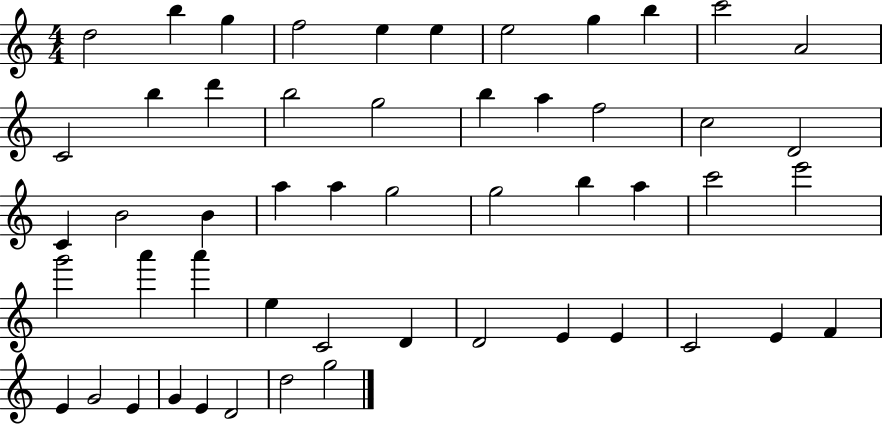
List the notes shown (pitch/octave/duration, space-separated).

D5/h B5/q G5/q F5/h E5/q E5/q E5/h G5/q B5/q C6/h A4/h C4/h B5/q D6/q B5/h G5/h B5/q A5/q F5/h C5/h D4/h C4/q B4/h B4/q A5/q A5/q G5/h G5/h B5/q A5/q C6/h E6/h G6/h A6/q A6/q E5/q C4/h D4/q D4/h E4/q E4/q C4/h E4/q F4/q E4/q G4/h E4/q G4/q E4/q D4/h D5/h G5/h